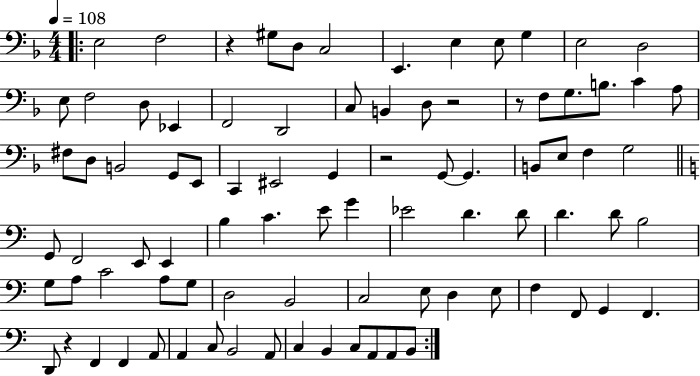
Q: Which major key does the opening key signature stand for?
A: F major